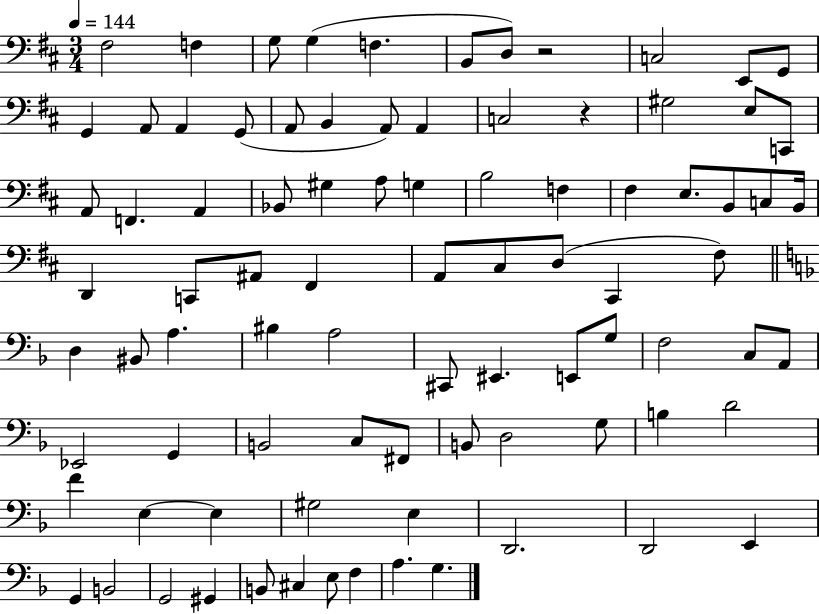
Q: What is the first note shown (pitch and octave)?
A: F#3